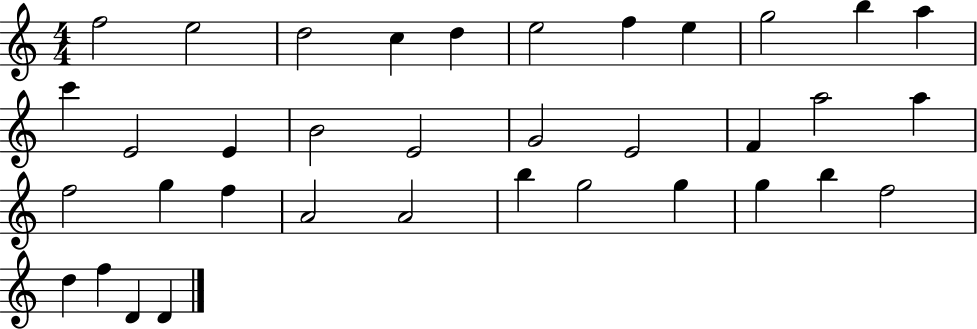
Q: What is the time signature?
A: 4/4